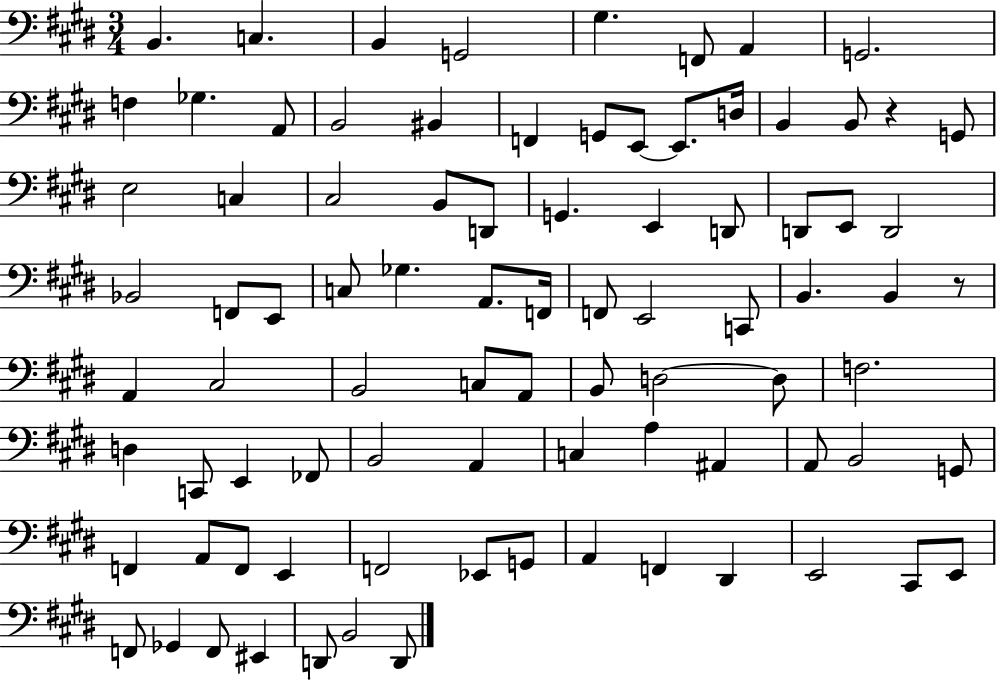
B2/q. C3/q. B2/q G2/h G#3/q. F2/e A2/q G2/h. F3/q Gb3/q. A2/e B2/h B#2/q F2/q G2/e E2/e E2/e. D3/s B2/q B2/e R/q G2/e E3/h C3/q C#3/h B2/e D2/e G2/q. E2/q D2/e D2/e E2/e D2/h Bb2/h F2/e E2/e C3/e Gb3/q. A2/e. F2/s F2/e E2/h C2/e B2/q. B2/q R/e A2/q C#3/h B2/h C3/e A2/e B2/e D3/h D3/e F3/h. D3/q C2/e E2/q Fb2/e B2/h A2/q C3/q A3/q A#2/q A2/e B2/h G2/e F2/q A2/e F2/e E2/q F2/h Eb2/e G2/e A2/q F2/q D#2/q E2/h C#2/e E2/e F2/e Gb2/q F2/e E#2/q D2/e B2/h D2/e